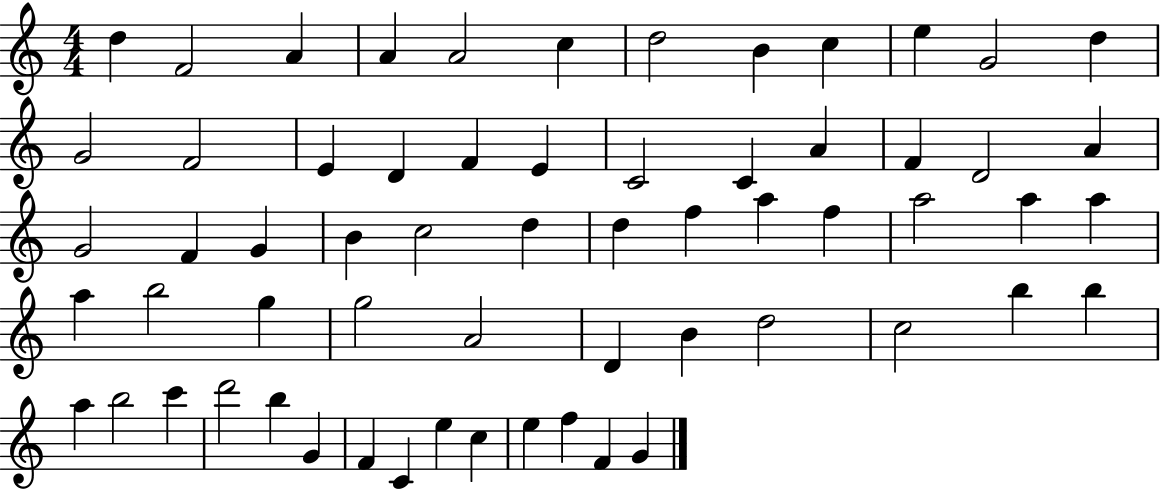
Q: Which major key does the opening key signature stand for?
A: C major